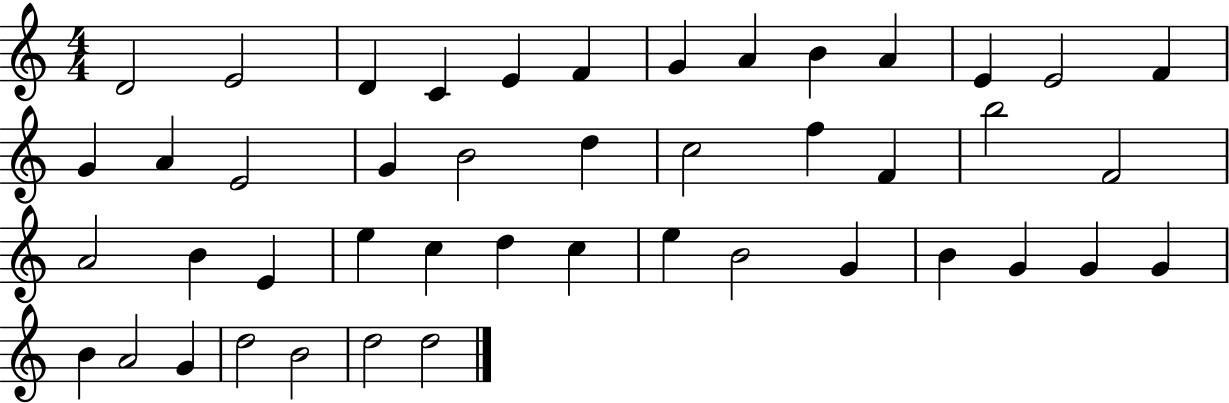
D4/h E4/h D4/q C4/q E4/q F4/q G4/q A4/q B4/q A4/q E4/q E4/h F4/q G4/q A4/q E4/h G4/q B4/h D5/q C5/h F5/q F4/q B5/h F4/h A4/h B4/q E4/q E5/q C5/q D5/q C5/q E5/q B4/h G4/q B4/q G4/q G4/q G4/q B4/q A4/h G4/q D5/h B4/h D5/h D5/h